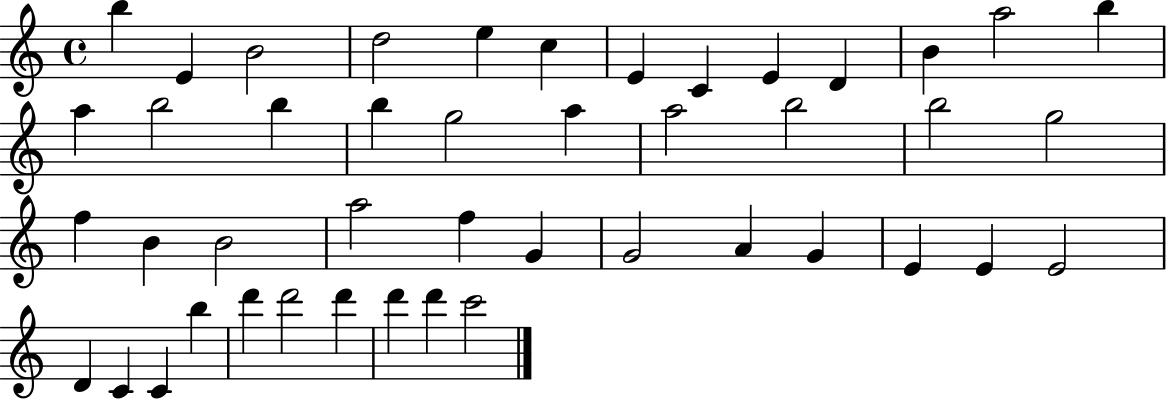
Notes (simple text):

B5/q E4/q B4/h D5/h E5/q C5/q E4/q C4/q E4/q D4/q B4/q A5/h B5/q A5/q B5/h B5/q B5/q G5/h A5/q A5/h B5/h B5/h G5/h F5/q B4/q B4/h A5/h F5/q G4/q G4/h A4/q G4/q E4/q E4/q E4/h D4/q C4/q C4/q B5/q D6/q D6/h D6/q D6/q D6/q C6/h